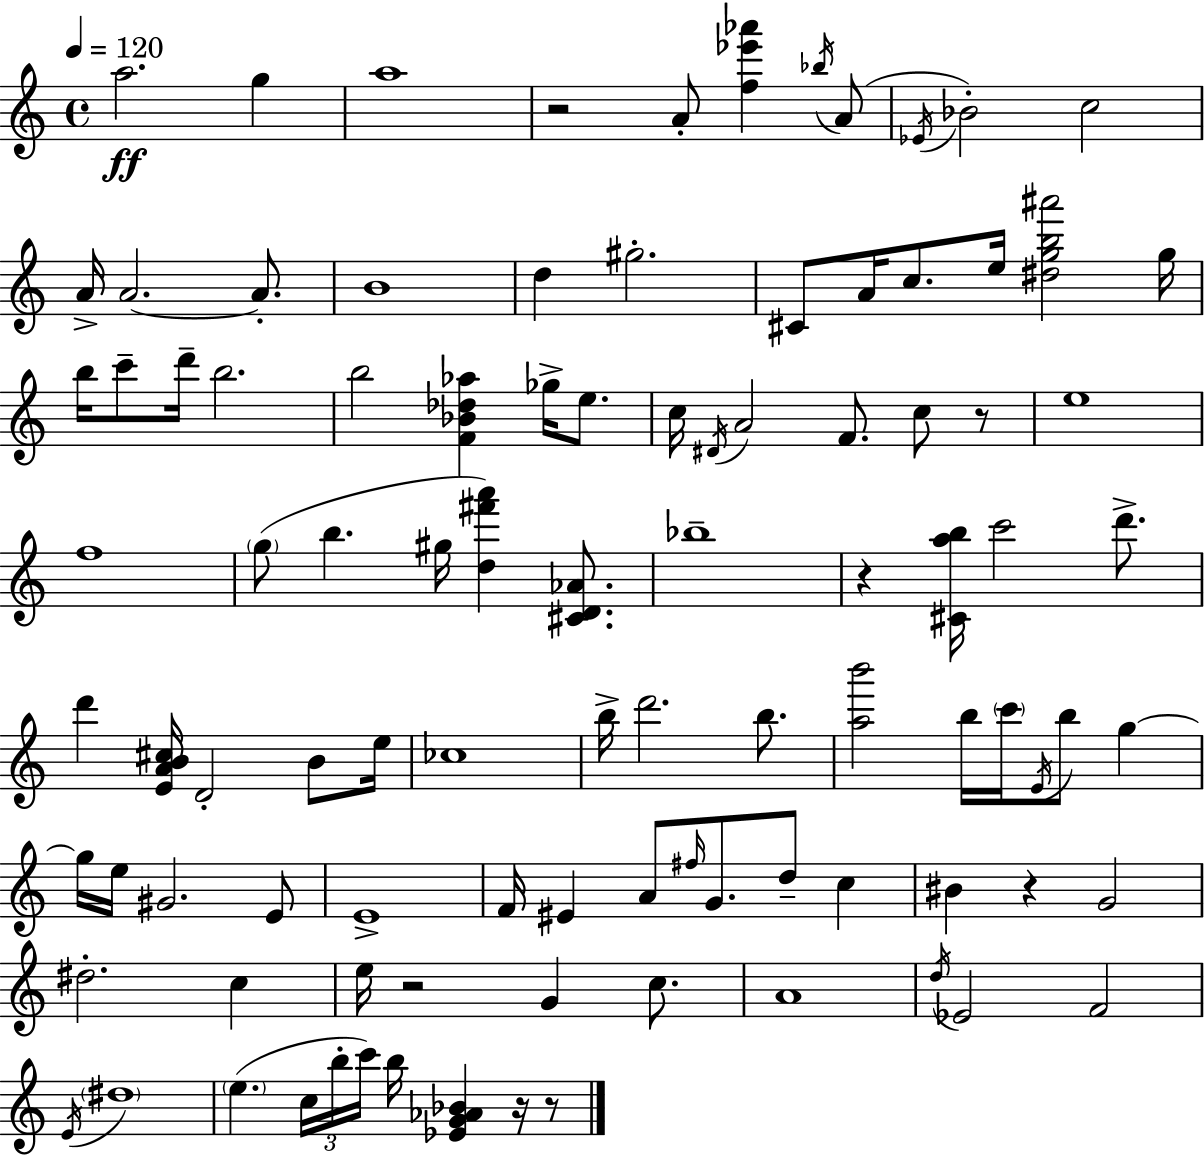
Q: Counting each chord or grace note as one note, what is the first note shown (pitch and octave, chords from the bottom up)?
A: A5